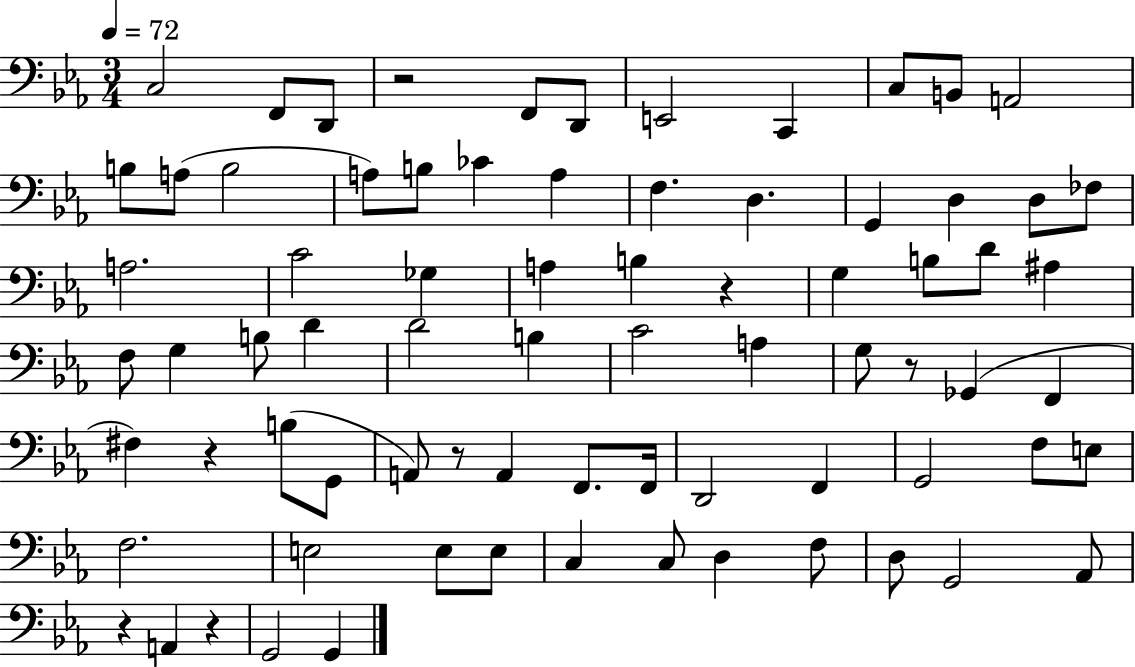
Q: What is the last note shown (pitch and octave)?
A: G2